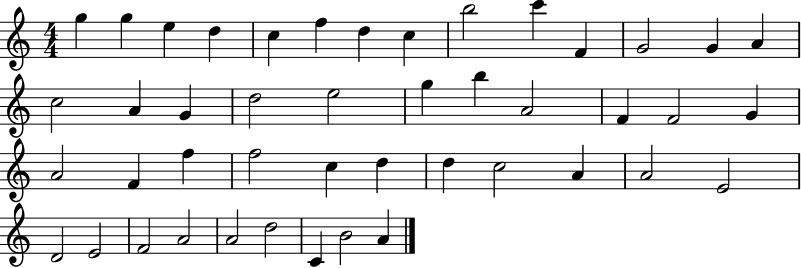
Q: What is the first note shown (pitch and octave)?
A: G5